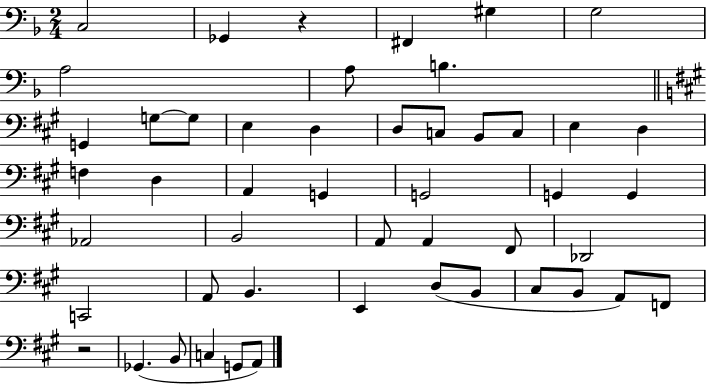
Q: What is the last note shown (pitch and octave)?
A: A2